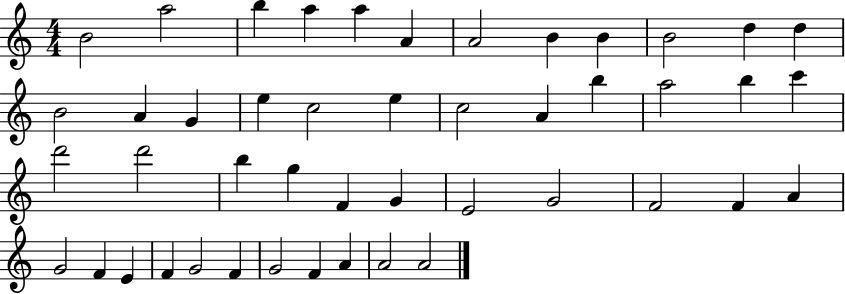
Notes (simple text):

B4/h A5/h B5/q A5/q A5/q A4/q A4/h B4/q B4/q B4/h D5/q D5/q B4/h A4/q G4/q E5/q C5/h E5/q C5/h A4/q B5/q A5/h B5/q C6/q D6/h D6/h B5/q G5/q F4/q G4/q E4/h G4/h F4/h F4/q A4/q G4/h F4/q E4/q F4/q G4/h F4/q G4/h F4/q A4/q A4/h A4/h